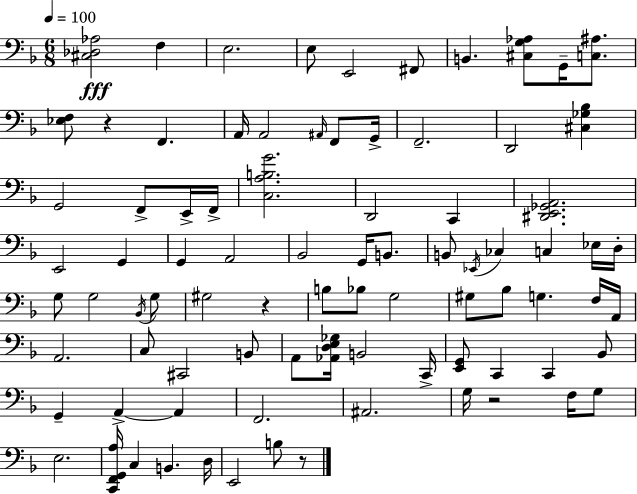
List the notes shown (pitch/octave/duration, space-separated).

[C#3,Db3,Ab3]/h F3/q E3/h. E3/e E2/h F#2/e B2/q. [C#3,G3,Ab3]/e G2/s [C3,A#3]/e. [Eb3,F3]/e R/q F2/q. A2/s A2/h {A#2/s} F2/e G2/s F2/h. D2/h [C#3,Gb3,Bb3]/q G2/h F2/e E2/s F2/s [C3,A3,B3,G4]/h. D2/h C2/q [D#2,E2,Gb2,A2]/h. E2/h G2/q G2/q A2/h Bb2/h G2/s B2/e. B2/e {Eb2/s} Cb3/q C3/q Eb3/s D3/s G3/e G3/h {Bb2/s} G3/e G#3/h R/q B3/e Bb3/e G3/h G#3/e Bb3/e G3/q. F3/s A2/s A2/h. C3/e C#2/h B2/e A2/e [Ab2,D3,E3,Gb3]/s B2/h C2/s [E2,G2]/e C2/q C2/q Bb2/e G2/q A2/q A2/q F2/h. A#2/h. G3/s R/h F3/s G3/e E3/h. [C2,F2,G2,A3]/s C3/q B2/q. D3/s E2/h B3/e R/e